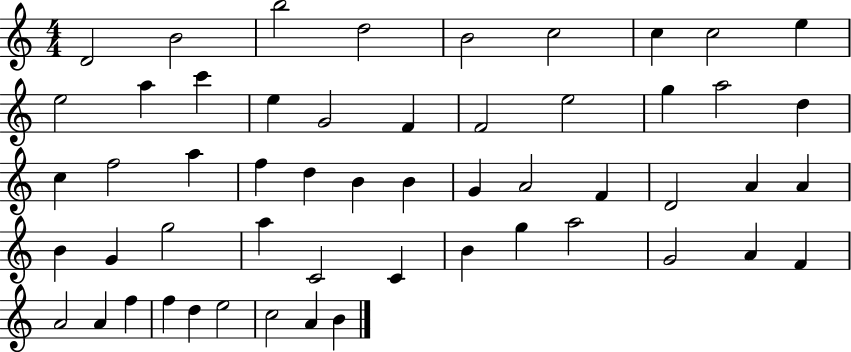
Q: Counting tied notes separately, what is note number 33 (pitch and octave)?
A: A4